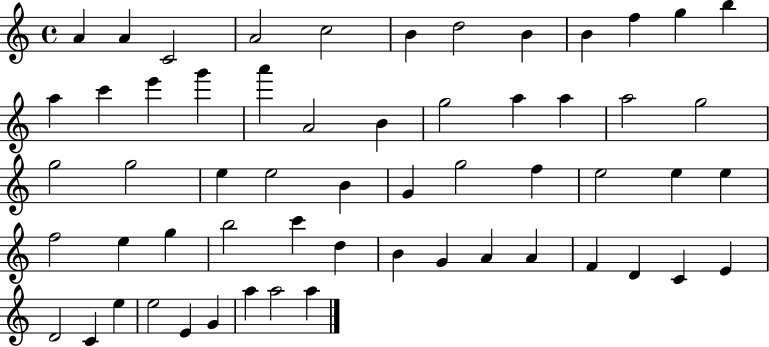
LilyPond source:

{
  \clef treble
  \time 4/4
  \defaultTimeSignature
  \key c \major
  a'4 a'4 c'2 | a'2 c''2 | b'4 d''2 b'4 | b'4 f''4 g''4 b''4 | \break a''4 c'''4 e'''4 g'''4 | a'''4 a'2 b'4 | g''2 a''4 a''4 | a''2 g''2 | \break g''2 g''2 | e''4 e''2 b'4 | g'4 g''2 f''4 | e''2 e''4 e''4 | \break f''2 e''4 g''4 | b''2 c'''4 d''4 | b'4 g'4 a'4 a'4 | f'4 d'4 c'4 e'4 | \break d'2 c'4 e''4 | e''2 e'4 g'4 | a''4 a''2 a''4 | \bar "|."
}